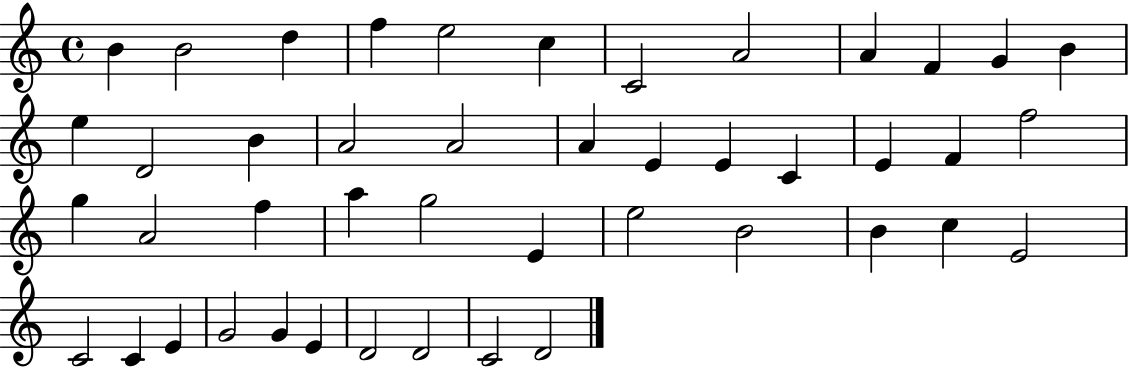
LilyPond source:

{
  \clef treble
  \time 4/4
  \defaultTimeSignature
  \key c \major
  b'4 b'2 d''4 | f''4 e''2 c''4 | c'2 a'2 | a'4 f'4 g'4 b'4 | \break e''4 d'2 b'4 | a'2 a'2 | a'4 e'4 e'4 c'4 | e'4 f'4 f''2 | \break g''4 a'2 f''4 | a''4 g''2 e'4 | e''2 b'2 | b'4 c''4 e'2 | \break c'2 c'4 e'4 | g'2 g'4 e'4 | d'2 d'2 | c'2 d'2 | \break \bar "|."
}